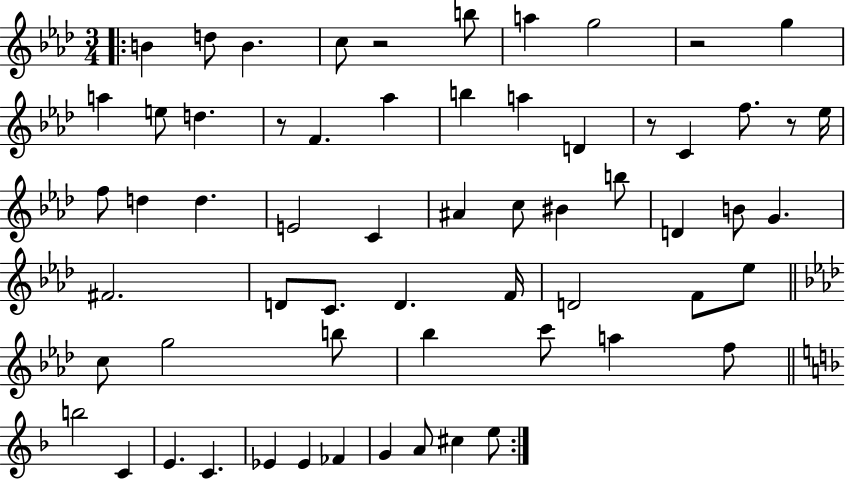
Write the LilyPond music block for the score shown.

{
  \clef treble
  \numericTimeSignature
  \time 3/4
  \key aes \major
  \repeat volta 2 { \bar ".|:" b'4 d''8 b'4. | c''8 r2 b''8 | a''4 g''2 | r2 g''4 | \break a''4 e''8 d''4. | r8 f'4. aes''4 | b''4 a''4 d'4 | r8 c'4 f''8. r8 ees''16 | \break f''8 d''4 d''4. | e'2 c'4 | ais'4 c''8 bis'4 b''8 | d'4 b'8 g'4. | \break fis'2. | d'8 c'8. d'4. f'16 | d'2 f'8 ees''8 | \bar "||" \break \key aes \major c''8 g''2 b''8 | bes''4 c'''8 a''4 f''8 | \bar "||" \break \key d \minor b''2 c'4 | e'4. c'4. | ees'4 ees'4 fes'4 | g'4 a'8 cis''4 e''8 | \break }
}